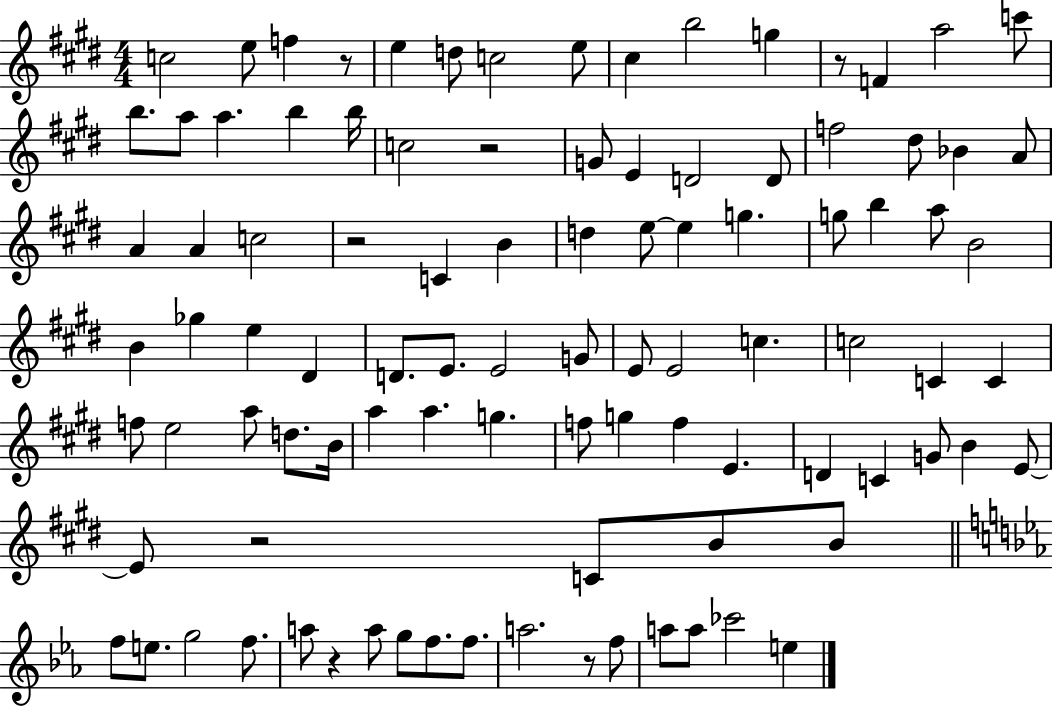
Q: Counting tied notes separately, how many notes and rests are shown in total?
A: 97